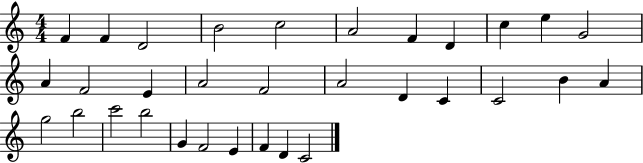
F4/q F4/q D4/h B4/h C5/h A4/h F4/q D4/q C5/q E5/q G4/h A4/q F4/h E4/q A4/h F4/h A4/h D4/q C4/q C4/h B4/q A4/q G5/h B5/h C6/h B5/h G4/q F4/h E4/q F4/q D4/q C4/h